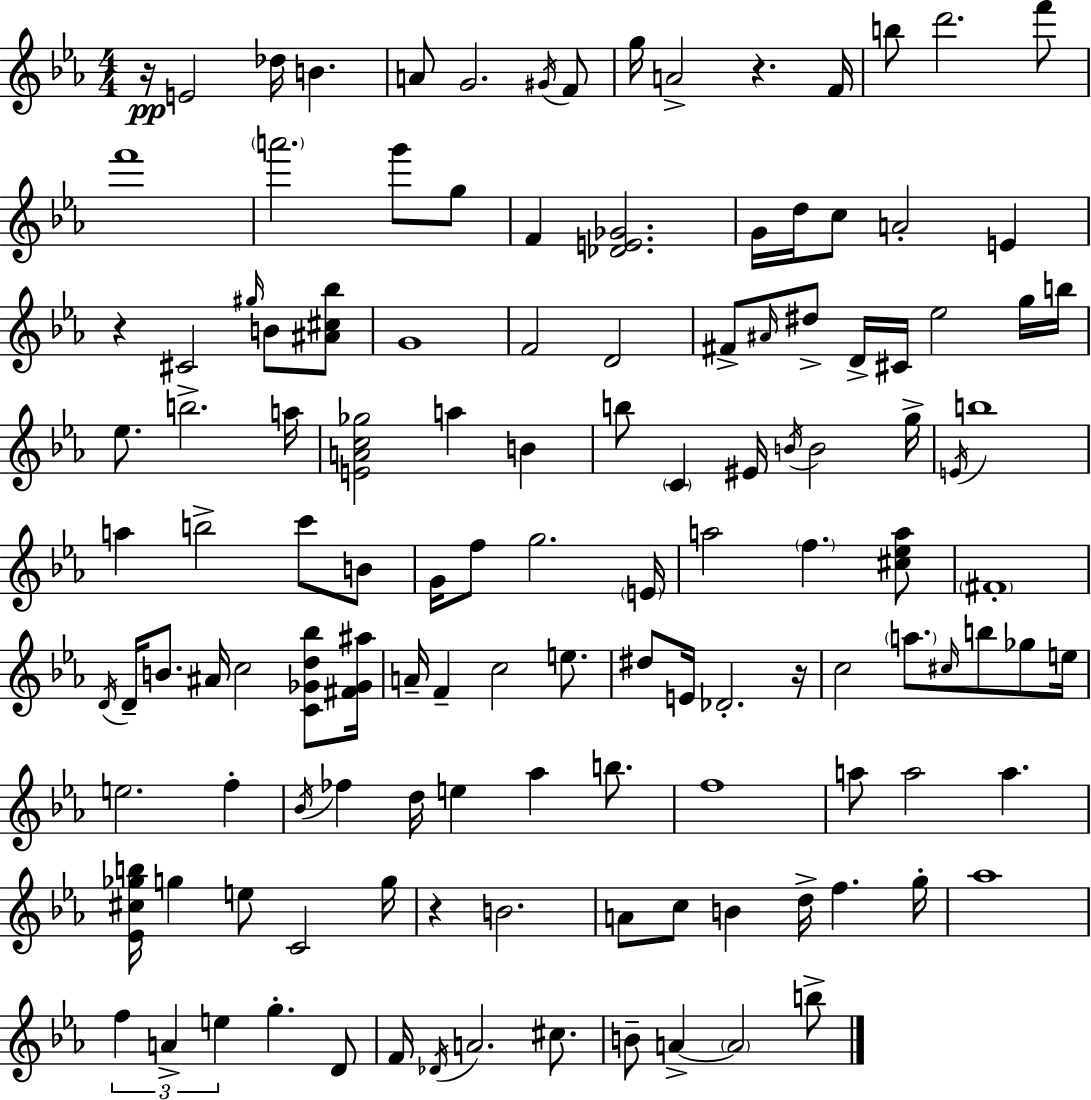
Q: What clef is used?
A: treble